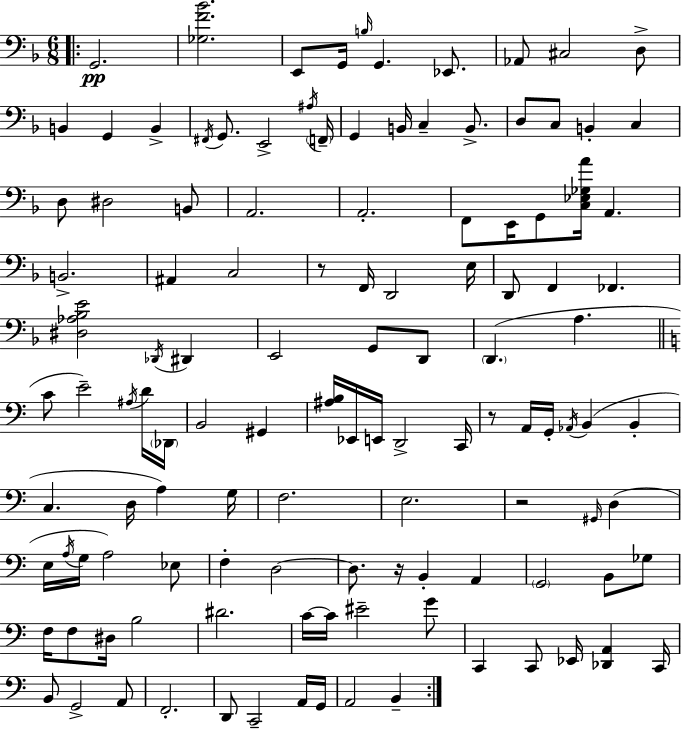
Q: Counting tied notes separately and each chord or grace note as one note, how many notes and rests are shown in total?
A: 119